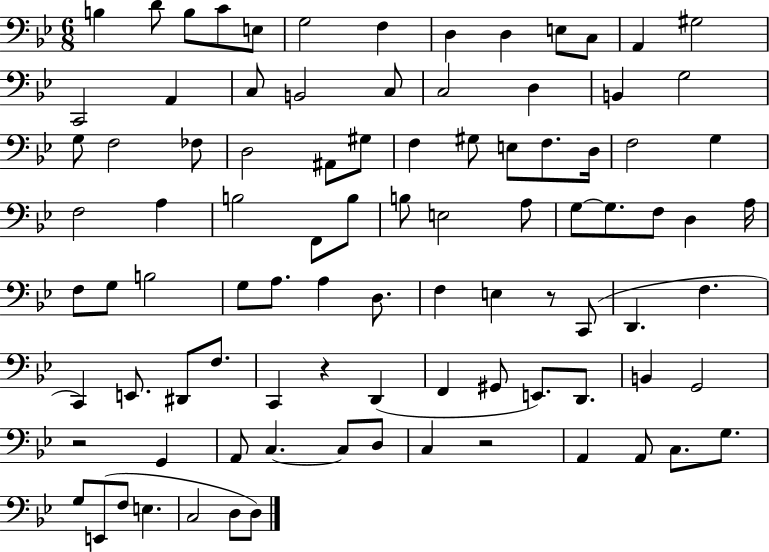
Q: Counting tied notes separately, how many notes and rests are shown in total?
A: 93